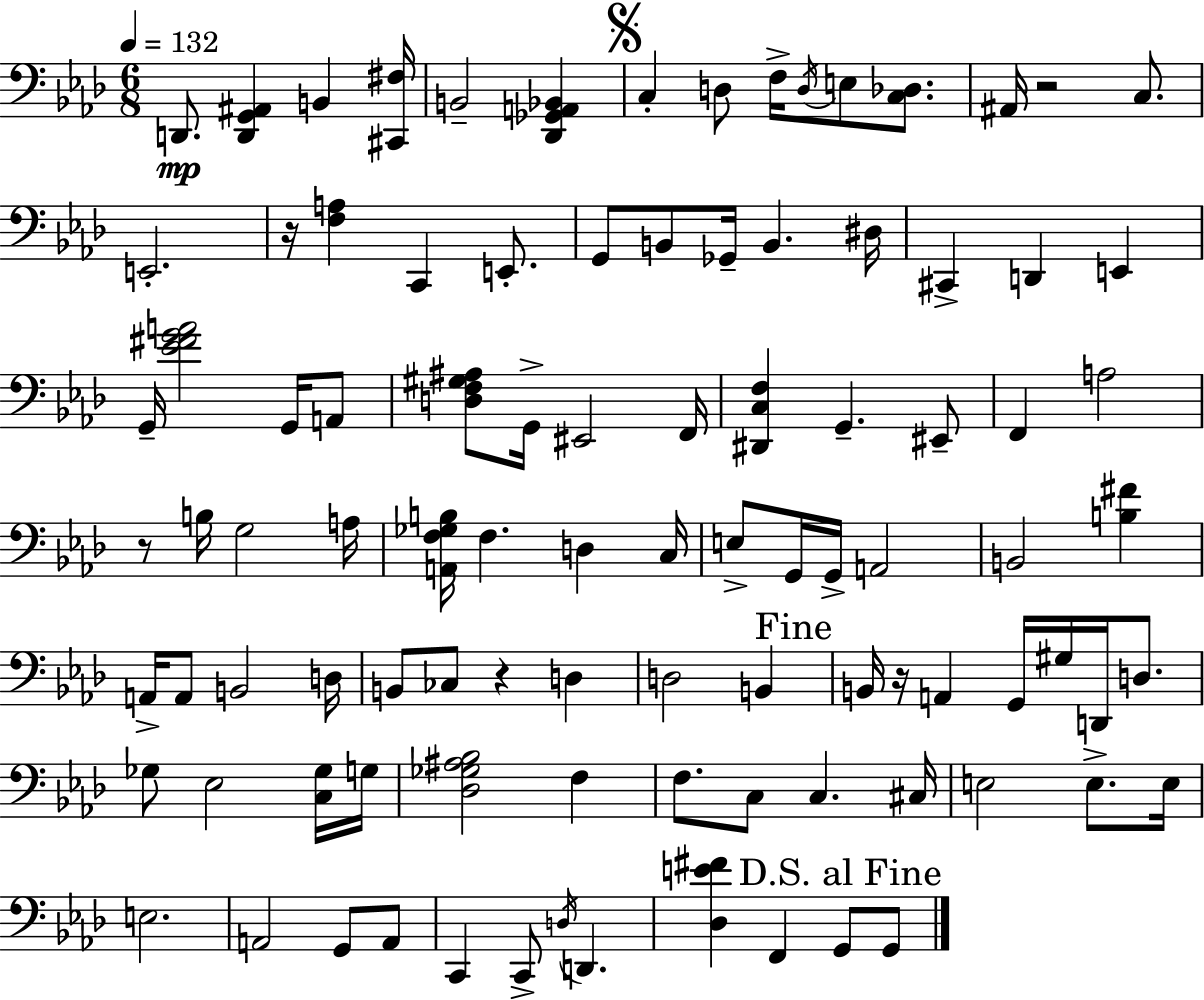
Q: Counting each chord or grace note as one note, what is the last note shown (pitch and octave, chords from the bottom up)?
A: G2